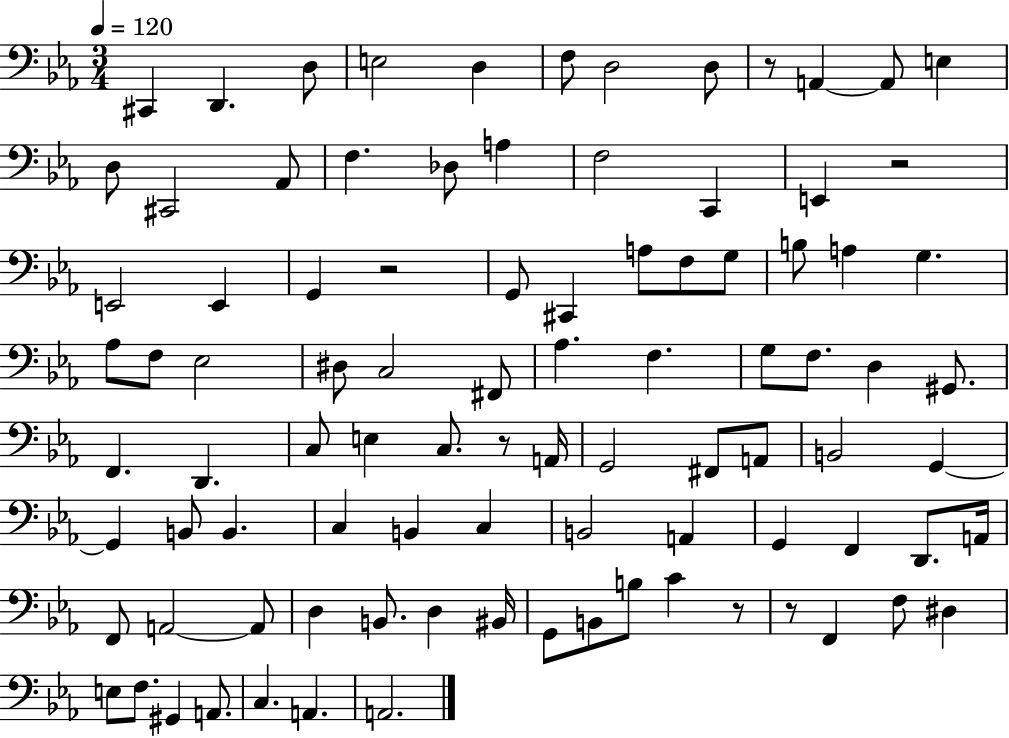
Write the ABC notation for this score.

X:1
T:
M:3/4
L:1/8
Q:1/4=120
K:Eb clef=bass
^C,,2 D,,3 D, | =E,4 D,2 | F, D,4 D, | z =A,,2- =A,, =E,2 |
D, ^C,,4 A,, | F,3 _D, =A,2 | F,4 C,,2 | =E,,2 z4 |
=E,,4 =E,,2 | G,,2 z4 | G,, ^C,,2 =A, F, G, | =B, =A,2 G,3 |
A, F, E,4 | ^D, C,4 ^F,, | A,3 F,3 | G, F,3/2 D,2 ^G,,3/2 |
F,,3 D,,3 | C, =E,2 C,3/2 z =A,,/2 | G,,4 ^F,, =A,, | =B,,4 G,,2- |
G,,2 =B,, =B,,3 | C,2 =B,,2 C,2 | =B,,4 =A,,2 | G,,2 F,,2 D,,3/2 =A,,/2 |
F,, =A,,4- =A,, | D,2 =B,,3/2 D,2 ^B,,/2 | G,, =B,, =B, C2 z | z F,,2 F, ^D,2 |
=E, F,3/2 ^G,,2 =A,,3/2 | C,3 =A,,3 | =A,,6 |]